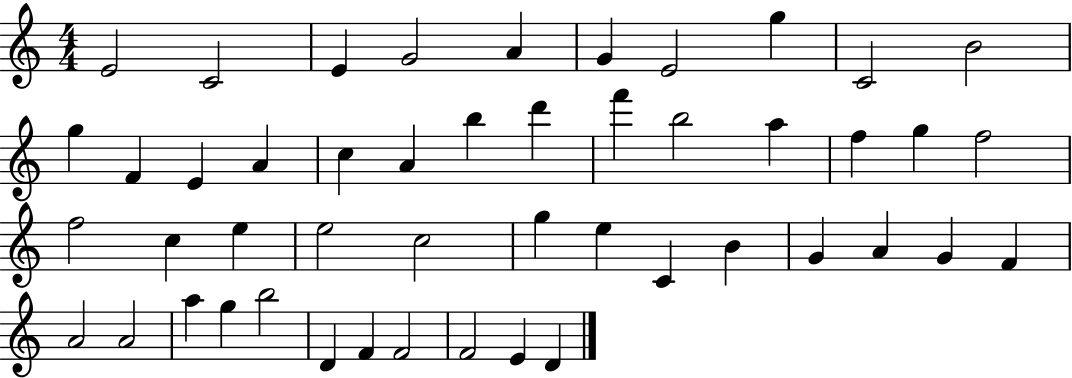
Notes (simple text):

E4/h C4/h E4/q G4/h A4/q G4/q E4/h G5/q C4/h B4/h G5/q F4/q E4/q A4/q C5/q A4/q B5/q D6/q F6/q B5/h A5/q F5/q G5/q F5/h F5/h C5/q E5/q E5/h C5/h G5/q E5/q C4/q B4/q G4/q A4/q G4/q F4/q A4/h A4/h A5/q G5/q B5/h D4/q F4/q F4/h F4/h E4/q D4/q